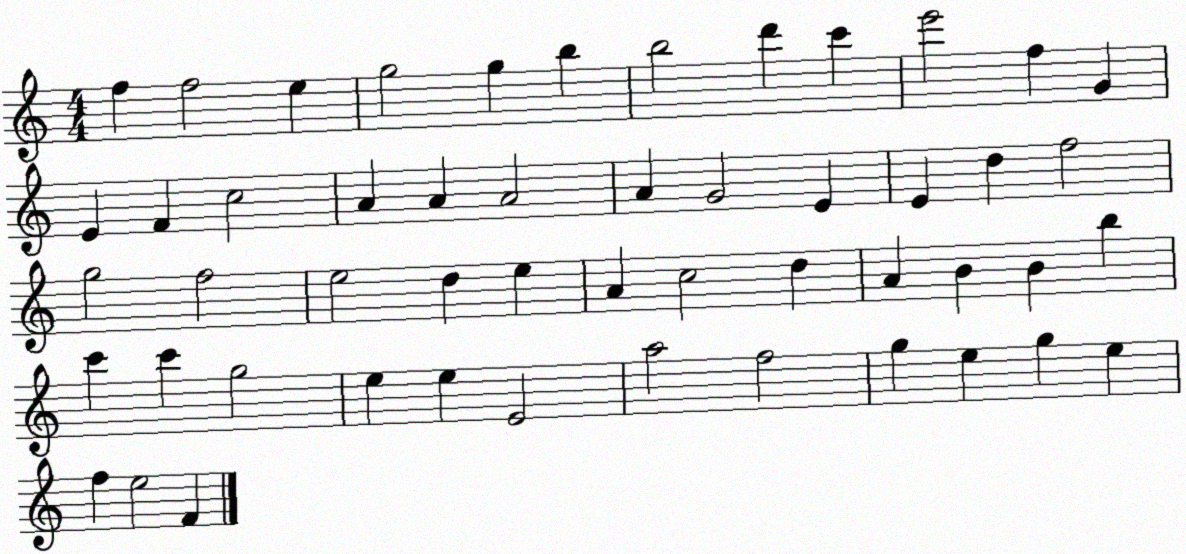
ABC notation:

X:1
T:
M:4/4
L:1/8
K:C
f2 f4 e2 | g4 g2 b2 | b4 d'2 c'2 | e'4 f2 G2 |
E2 F2 c4 | A2 A2 A4 | A2 G4 E2 | E2 d2 f4 |
g4 f4 | e4 d2 e2 | A2 c4 d2 | A2 B2 B2 b2 |
c'2 c'2 g4 | e2 e2 E4 | a4 f4 | g2 e2 g2 e2 |
f2 e4 F2 |]